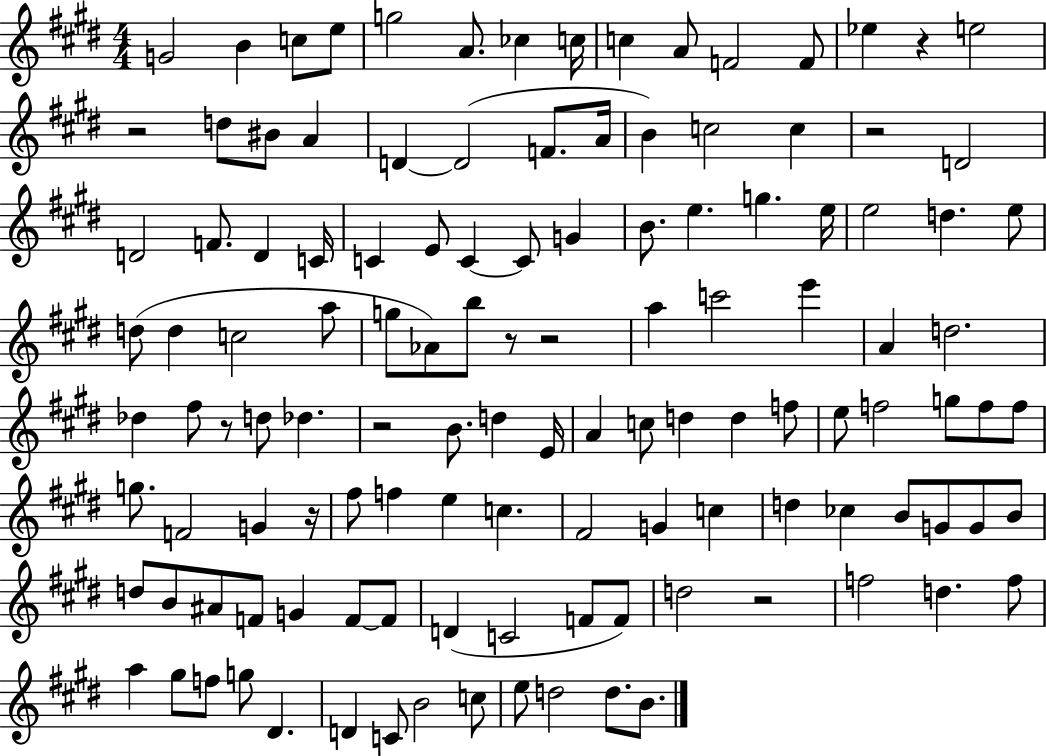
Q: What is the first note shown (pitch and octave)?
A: G4